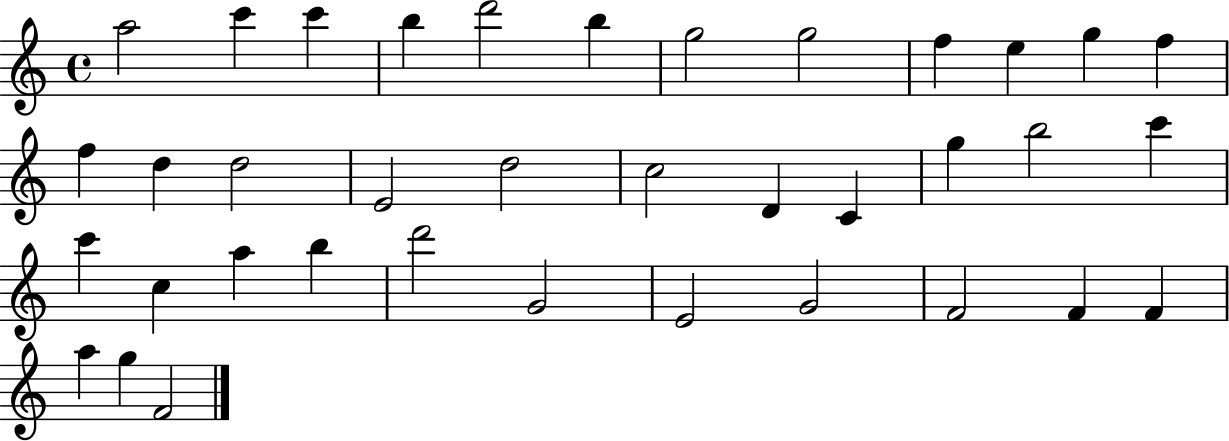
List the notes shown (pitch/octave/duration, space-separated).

A5/h C6/q C6/q B5/q D6/h B5/q G5/h G5/h F5/q E5/q G5/q F5/q F5/q D5/q D5/h E4/h D5/h C5/h D4/q C4/q G5/q B5/h C6/q C6/q C5/q A5/q B5/q D6/h G4/h E4/h G4/h F4/h F4/q F4/q A5/q G5/q F4/h